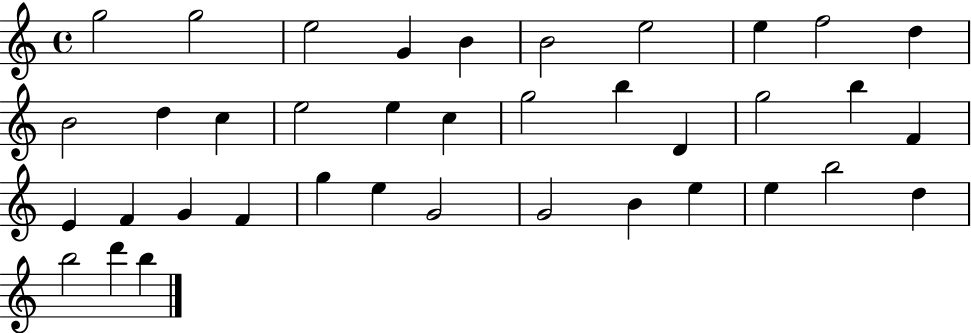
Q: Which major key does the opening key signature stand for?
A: C major